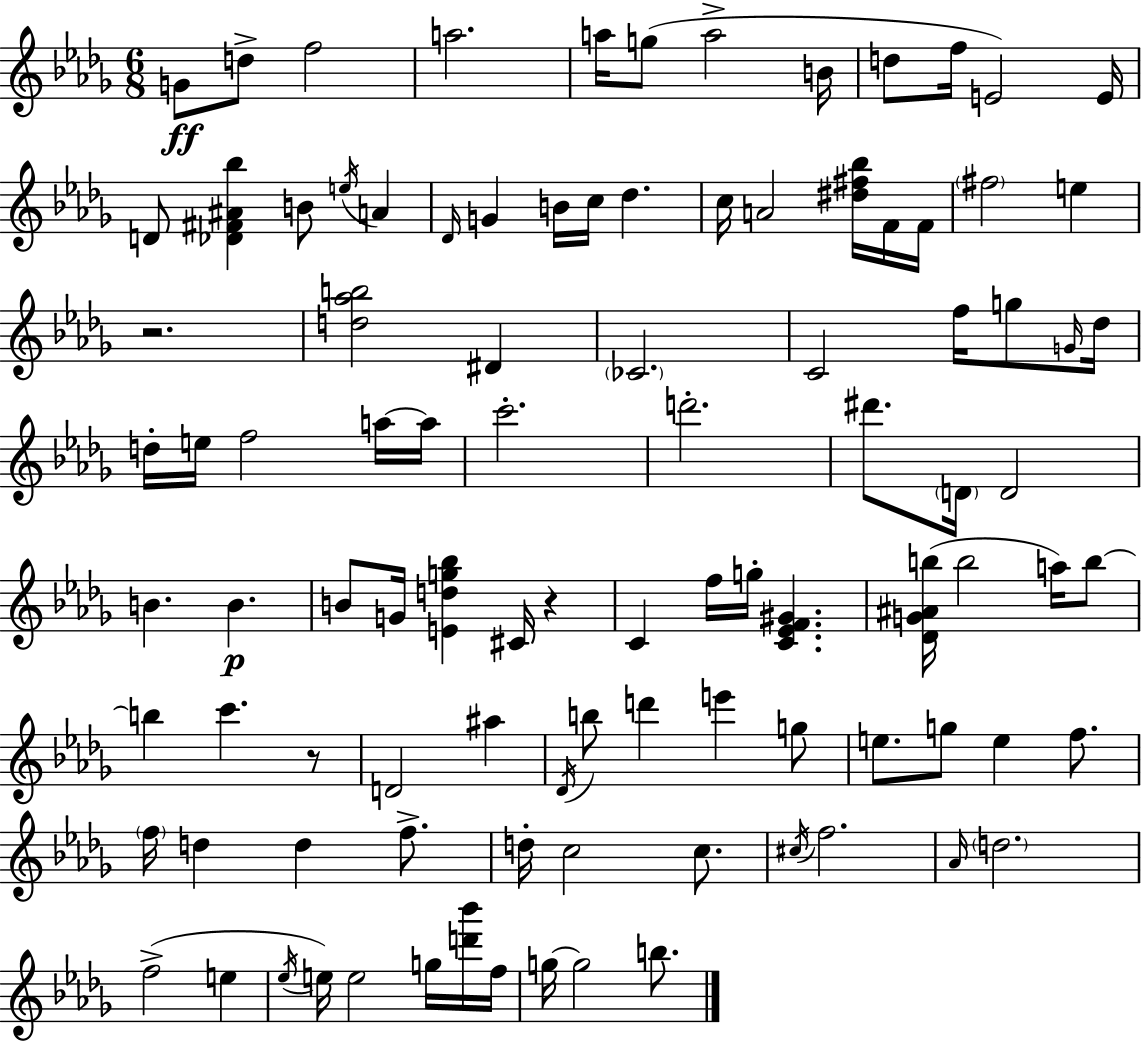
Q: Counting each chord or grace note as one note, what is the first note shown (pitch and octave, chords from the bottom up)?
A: G4